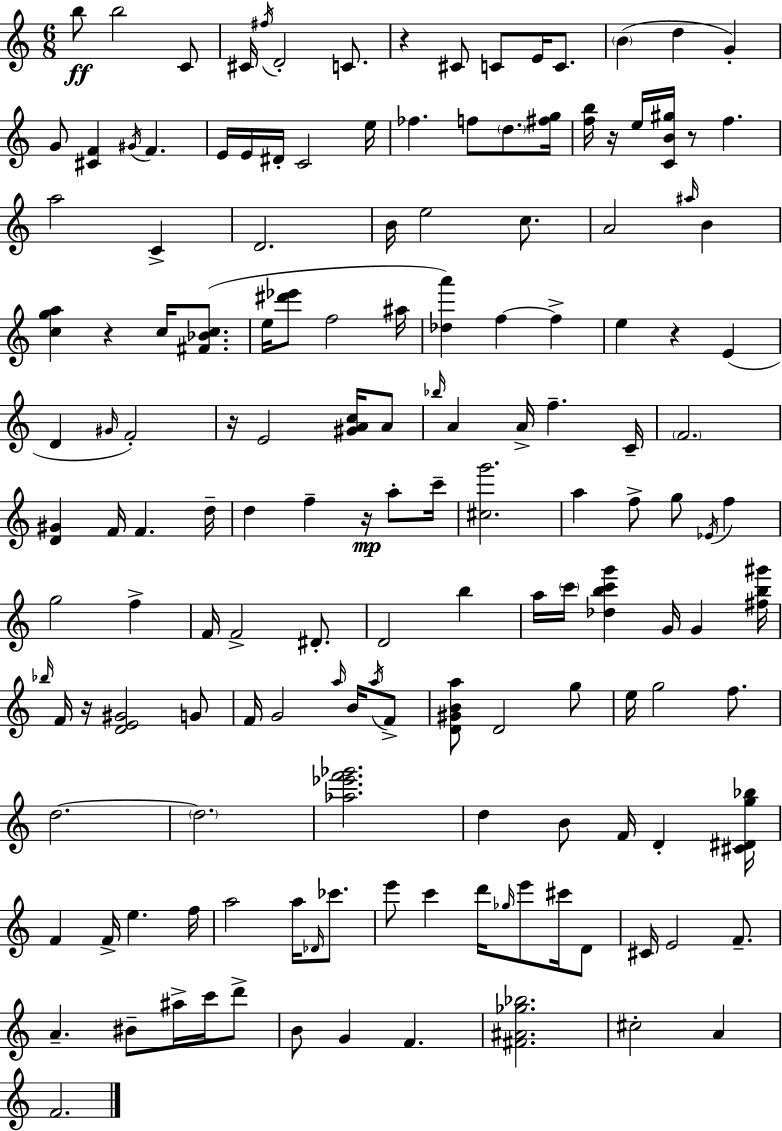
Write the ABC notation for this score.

X:1
T:
M:6/8
L:1/8
K:C
!ff!b b4 C | ^C/2 {/^f/2} .D4 =C3/2 | z2 ^C =C E/2 =C3/2 | (B2 d2 .G2) |
G [^CF]2 {/^G/2} F3 | E/2 E/2 .^D/2 C4 e/2 | _f3 =f d3/2 [^fg]/2 | [fb]/2 z/2 e/2 [CB^g]/2 z f3 |
a4 !accent!C2 | D6 | B/2 e4 c3/2 | A4 {^a/2} B2 |
[cga]2 z2 c/2 ([^F_Bc]3/2 | e/2 [^d'_e'] f4 ^a/2 | [_da']2) f2- !accent!f2 | e2 z2 (E2 |
D2 {^G/2} .F4) | z/2 E4 [^GAc]/2 A | {_b/2} A2 !accent!A/2 !tenuto!f3 !tenuto!C/2 | F6 |
[D^G]2 F/2 F3 !tenuto!d/2 | d2 !tenuto!f2 !mp!z/2 .a !tenuto!c'/2 | [^cg']6 | a2 !accent!f g {/_E/2} f2 |
g4 !accent!f2 | F/2 !accent!F4 .^D3/2 | D4 b2 | a/2 c'/2 [_dbc'g']2 G/2 G2 [^fb^g']/2 |
{_b/2} F/2 z/2 [DE^G]4 =G | F/2 G4 {a/2} B/2 {/a/2} !accent!F | [D^GBa] D4 =g | e/2 g4 f3/2 |
d6- | d6 | [_a_e'f'_g']6 | d2 B F/2 .D2 [^C^Dg_b]/2 |
F2 !accent!F/2 e3 f/2 | a4 a/2 {_D/2} _c'3/2 | e' c'2 d'/2 {_g/2} e' ^c'/2 D | ^C/2 E4 !tenuto!F3/2 |
!tenuto!A3 !tenuto!^B !accent!^a/2 c'/2 !accent!d' | B G2 F3 | [^F^A_g_b]6 | .^c4 A2 |
F6 |]